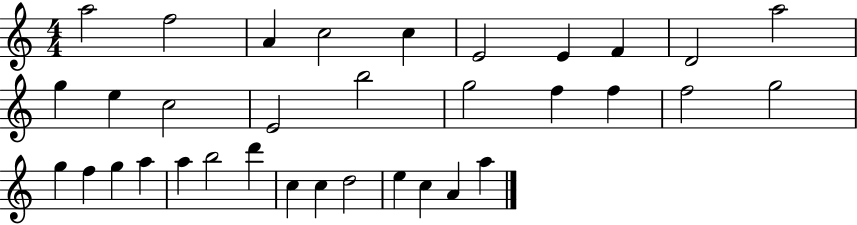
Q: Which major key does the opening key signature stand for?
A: C major